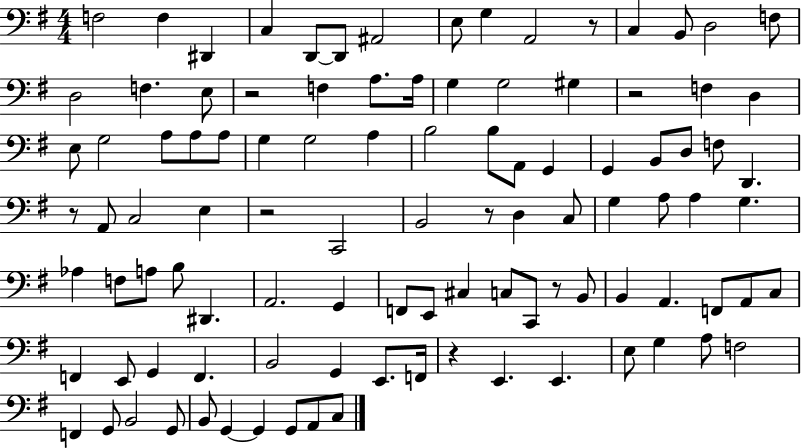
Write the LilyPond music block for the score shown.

{
  \clef bass
  \numericTimeSignature
  \time 4/4
  \key g \major
  f2 f4 dis,4 | c4 d,8~ d,8 ais,2 | e8 g4 a,2 r8 | c4 b,8 d2 f8 | \break d2 f4. e8 | r2 f4 a8. a16 | g4 g2 gis4 | r2 f4 d4 | \break e8 g2 a8 a8 a8 | g4 g2 a4 | b2 b8 a,8 g,4 | g,4 b,8 d8 f8 d,4. | \break r8 a,8 c2 e4 | r2 c,2 | b,2 r8 d4 c8 | g4 a8 a4 g4. | \break aes4 f8 a8 b8 dis,4. | a,2. g,4 | f,8 e,8 cis4 c8 c,8 r8 b,8 | b,4 a,4. f,8 a,8 c8 | \break f,4 e,8 g,4 f,4. | b,2 g,4 e,8. f,16 | r4 e,4. e,4. | e8 g4 a8 f2 | \break f,4 g,8 b,2 g,8 | b,8 g,4~ g,4 g,8 a,8 c8 | \bar "|."
}